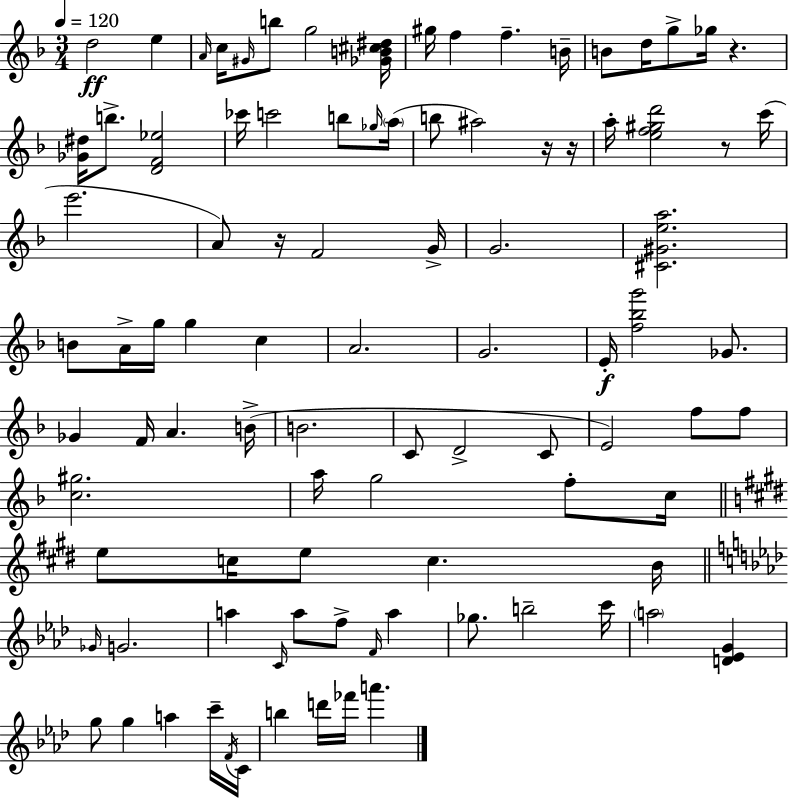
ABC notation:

X:1
T:
M:3/4
L:1/8
Q:1/4=120
K:Dm
!ff!d4 e2 | {A/2} c/2 {^G/2} =b =g4 [_G=B^c^d]/2 | ^g/2 f2 !tenuto!f3 !tenuto!=B/2 | =B d/2 !accent!g _g/2 z3 |
[_G^d]/2 !accent!=b3/2 [=DF_e]4 | _c'/2 =c'4 =b {_g/2} (a/2 | =b ^a4) z/2 z/2 | .a/2 [ef^gd']4 z (c'/2 |
e'6 | A) z/2 F4 !accent!G/2 | G6 | [^C^Gea]6 |
=B !accent!A/2 g/2 g2 c2 | A6 | G6 | !f!.E/2 [fbg']4 _G3/2 |
_G2 F/2 A3 (!accent!=B/2 | =B6 | C !accent!D4 C | E4) f f |
[c^g]6 | a/2 g4 .f c/2 ||
K:E
e =c/2 e =c3 B/2 ||
K:Ab
{_G/2} =G6 | =a2 {C/2} =a !accent!f {F/2} =a2 | _g3/2 !tenuto!=b4 c'/2 | =a4 [=DEG]2 |
g g2 =a2 !tenuto!c'/2 {/F/2} C/2 | =b2 =d'/2 _f'/2 =a'3 |]